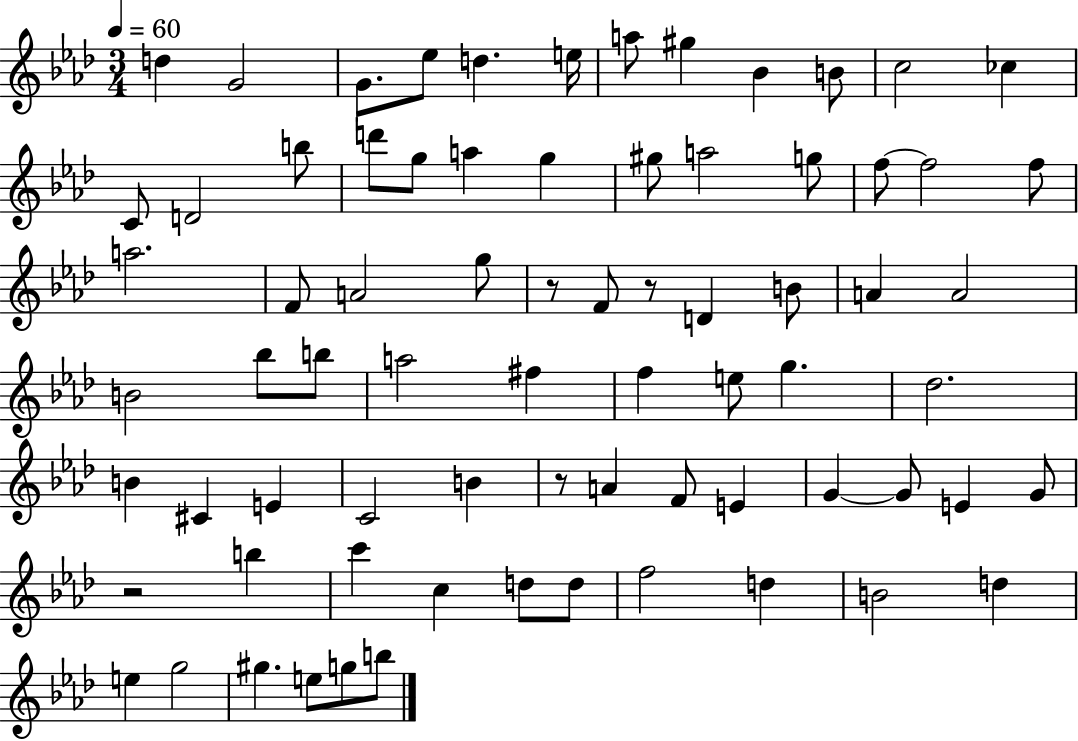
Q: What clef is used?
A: treble